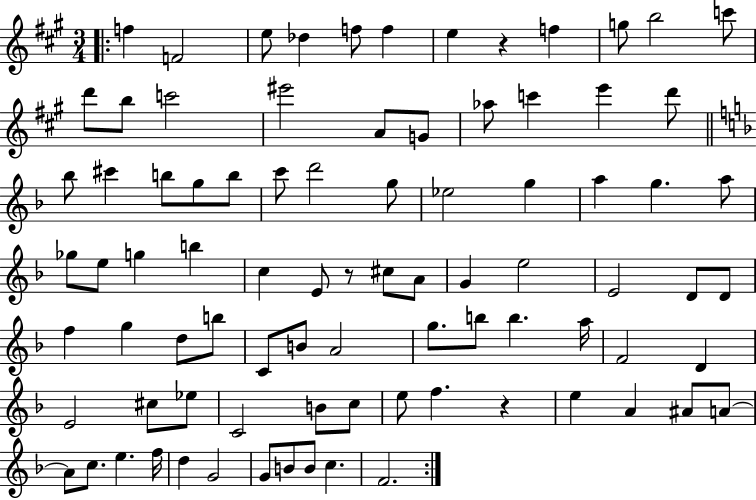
X:1
T:
M:3/4
L:1/8
K:A
|: =f2 =F4 | e _d2 =f =f2 | e2 z2 =f2 | =g b4 =c' |
d' b =c'4 | ^e'4 A =G | _a =c'2 e'2 d' ||
K:F
b ^c'2 =b g =b | c' d'4 g | _e4 g2 | a2 g3 a |
_g e =g2 =b2 | c2 E z ^c A | G2 e4 | E4 D D |
f2 g2 d =b | C =B A4 | g3/2 =b =b3 a/2 | F4 D2 |
E4 ^c _e | C4 =B c | e f3 z2 | e2 A2 ^A =A- |
A c3/2 e3 f/2 | d2 G4 | G =B =B c3 | F6 :|